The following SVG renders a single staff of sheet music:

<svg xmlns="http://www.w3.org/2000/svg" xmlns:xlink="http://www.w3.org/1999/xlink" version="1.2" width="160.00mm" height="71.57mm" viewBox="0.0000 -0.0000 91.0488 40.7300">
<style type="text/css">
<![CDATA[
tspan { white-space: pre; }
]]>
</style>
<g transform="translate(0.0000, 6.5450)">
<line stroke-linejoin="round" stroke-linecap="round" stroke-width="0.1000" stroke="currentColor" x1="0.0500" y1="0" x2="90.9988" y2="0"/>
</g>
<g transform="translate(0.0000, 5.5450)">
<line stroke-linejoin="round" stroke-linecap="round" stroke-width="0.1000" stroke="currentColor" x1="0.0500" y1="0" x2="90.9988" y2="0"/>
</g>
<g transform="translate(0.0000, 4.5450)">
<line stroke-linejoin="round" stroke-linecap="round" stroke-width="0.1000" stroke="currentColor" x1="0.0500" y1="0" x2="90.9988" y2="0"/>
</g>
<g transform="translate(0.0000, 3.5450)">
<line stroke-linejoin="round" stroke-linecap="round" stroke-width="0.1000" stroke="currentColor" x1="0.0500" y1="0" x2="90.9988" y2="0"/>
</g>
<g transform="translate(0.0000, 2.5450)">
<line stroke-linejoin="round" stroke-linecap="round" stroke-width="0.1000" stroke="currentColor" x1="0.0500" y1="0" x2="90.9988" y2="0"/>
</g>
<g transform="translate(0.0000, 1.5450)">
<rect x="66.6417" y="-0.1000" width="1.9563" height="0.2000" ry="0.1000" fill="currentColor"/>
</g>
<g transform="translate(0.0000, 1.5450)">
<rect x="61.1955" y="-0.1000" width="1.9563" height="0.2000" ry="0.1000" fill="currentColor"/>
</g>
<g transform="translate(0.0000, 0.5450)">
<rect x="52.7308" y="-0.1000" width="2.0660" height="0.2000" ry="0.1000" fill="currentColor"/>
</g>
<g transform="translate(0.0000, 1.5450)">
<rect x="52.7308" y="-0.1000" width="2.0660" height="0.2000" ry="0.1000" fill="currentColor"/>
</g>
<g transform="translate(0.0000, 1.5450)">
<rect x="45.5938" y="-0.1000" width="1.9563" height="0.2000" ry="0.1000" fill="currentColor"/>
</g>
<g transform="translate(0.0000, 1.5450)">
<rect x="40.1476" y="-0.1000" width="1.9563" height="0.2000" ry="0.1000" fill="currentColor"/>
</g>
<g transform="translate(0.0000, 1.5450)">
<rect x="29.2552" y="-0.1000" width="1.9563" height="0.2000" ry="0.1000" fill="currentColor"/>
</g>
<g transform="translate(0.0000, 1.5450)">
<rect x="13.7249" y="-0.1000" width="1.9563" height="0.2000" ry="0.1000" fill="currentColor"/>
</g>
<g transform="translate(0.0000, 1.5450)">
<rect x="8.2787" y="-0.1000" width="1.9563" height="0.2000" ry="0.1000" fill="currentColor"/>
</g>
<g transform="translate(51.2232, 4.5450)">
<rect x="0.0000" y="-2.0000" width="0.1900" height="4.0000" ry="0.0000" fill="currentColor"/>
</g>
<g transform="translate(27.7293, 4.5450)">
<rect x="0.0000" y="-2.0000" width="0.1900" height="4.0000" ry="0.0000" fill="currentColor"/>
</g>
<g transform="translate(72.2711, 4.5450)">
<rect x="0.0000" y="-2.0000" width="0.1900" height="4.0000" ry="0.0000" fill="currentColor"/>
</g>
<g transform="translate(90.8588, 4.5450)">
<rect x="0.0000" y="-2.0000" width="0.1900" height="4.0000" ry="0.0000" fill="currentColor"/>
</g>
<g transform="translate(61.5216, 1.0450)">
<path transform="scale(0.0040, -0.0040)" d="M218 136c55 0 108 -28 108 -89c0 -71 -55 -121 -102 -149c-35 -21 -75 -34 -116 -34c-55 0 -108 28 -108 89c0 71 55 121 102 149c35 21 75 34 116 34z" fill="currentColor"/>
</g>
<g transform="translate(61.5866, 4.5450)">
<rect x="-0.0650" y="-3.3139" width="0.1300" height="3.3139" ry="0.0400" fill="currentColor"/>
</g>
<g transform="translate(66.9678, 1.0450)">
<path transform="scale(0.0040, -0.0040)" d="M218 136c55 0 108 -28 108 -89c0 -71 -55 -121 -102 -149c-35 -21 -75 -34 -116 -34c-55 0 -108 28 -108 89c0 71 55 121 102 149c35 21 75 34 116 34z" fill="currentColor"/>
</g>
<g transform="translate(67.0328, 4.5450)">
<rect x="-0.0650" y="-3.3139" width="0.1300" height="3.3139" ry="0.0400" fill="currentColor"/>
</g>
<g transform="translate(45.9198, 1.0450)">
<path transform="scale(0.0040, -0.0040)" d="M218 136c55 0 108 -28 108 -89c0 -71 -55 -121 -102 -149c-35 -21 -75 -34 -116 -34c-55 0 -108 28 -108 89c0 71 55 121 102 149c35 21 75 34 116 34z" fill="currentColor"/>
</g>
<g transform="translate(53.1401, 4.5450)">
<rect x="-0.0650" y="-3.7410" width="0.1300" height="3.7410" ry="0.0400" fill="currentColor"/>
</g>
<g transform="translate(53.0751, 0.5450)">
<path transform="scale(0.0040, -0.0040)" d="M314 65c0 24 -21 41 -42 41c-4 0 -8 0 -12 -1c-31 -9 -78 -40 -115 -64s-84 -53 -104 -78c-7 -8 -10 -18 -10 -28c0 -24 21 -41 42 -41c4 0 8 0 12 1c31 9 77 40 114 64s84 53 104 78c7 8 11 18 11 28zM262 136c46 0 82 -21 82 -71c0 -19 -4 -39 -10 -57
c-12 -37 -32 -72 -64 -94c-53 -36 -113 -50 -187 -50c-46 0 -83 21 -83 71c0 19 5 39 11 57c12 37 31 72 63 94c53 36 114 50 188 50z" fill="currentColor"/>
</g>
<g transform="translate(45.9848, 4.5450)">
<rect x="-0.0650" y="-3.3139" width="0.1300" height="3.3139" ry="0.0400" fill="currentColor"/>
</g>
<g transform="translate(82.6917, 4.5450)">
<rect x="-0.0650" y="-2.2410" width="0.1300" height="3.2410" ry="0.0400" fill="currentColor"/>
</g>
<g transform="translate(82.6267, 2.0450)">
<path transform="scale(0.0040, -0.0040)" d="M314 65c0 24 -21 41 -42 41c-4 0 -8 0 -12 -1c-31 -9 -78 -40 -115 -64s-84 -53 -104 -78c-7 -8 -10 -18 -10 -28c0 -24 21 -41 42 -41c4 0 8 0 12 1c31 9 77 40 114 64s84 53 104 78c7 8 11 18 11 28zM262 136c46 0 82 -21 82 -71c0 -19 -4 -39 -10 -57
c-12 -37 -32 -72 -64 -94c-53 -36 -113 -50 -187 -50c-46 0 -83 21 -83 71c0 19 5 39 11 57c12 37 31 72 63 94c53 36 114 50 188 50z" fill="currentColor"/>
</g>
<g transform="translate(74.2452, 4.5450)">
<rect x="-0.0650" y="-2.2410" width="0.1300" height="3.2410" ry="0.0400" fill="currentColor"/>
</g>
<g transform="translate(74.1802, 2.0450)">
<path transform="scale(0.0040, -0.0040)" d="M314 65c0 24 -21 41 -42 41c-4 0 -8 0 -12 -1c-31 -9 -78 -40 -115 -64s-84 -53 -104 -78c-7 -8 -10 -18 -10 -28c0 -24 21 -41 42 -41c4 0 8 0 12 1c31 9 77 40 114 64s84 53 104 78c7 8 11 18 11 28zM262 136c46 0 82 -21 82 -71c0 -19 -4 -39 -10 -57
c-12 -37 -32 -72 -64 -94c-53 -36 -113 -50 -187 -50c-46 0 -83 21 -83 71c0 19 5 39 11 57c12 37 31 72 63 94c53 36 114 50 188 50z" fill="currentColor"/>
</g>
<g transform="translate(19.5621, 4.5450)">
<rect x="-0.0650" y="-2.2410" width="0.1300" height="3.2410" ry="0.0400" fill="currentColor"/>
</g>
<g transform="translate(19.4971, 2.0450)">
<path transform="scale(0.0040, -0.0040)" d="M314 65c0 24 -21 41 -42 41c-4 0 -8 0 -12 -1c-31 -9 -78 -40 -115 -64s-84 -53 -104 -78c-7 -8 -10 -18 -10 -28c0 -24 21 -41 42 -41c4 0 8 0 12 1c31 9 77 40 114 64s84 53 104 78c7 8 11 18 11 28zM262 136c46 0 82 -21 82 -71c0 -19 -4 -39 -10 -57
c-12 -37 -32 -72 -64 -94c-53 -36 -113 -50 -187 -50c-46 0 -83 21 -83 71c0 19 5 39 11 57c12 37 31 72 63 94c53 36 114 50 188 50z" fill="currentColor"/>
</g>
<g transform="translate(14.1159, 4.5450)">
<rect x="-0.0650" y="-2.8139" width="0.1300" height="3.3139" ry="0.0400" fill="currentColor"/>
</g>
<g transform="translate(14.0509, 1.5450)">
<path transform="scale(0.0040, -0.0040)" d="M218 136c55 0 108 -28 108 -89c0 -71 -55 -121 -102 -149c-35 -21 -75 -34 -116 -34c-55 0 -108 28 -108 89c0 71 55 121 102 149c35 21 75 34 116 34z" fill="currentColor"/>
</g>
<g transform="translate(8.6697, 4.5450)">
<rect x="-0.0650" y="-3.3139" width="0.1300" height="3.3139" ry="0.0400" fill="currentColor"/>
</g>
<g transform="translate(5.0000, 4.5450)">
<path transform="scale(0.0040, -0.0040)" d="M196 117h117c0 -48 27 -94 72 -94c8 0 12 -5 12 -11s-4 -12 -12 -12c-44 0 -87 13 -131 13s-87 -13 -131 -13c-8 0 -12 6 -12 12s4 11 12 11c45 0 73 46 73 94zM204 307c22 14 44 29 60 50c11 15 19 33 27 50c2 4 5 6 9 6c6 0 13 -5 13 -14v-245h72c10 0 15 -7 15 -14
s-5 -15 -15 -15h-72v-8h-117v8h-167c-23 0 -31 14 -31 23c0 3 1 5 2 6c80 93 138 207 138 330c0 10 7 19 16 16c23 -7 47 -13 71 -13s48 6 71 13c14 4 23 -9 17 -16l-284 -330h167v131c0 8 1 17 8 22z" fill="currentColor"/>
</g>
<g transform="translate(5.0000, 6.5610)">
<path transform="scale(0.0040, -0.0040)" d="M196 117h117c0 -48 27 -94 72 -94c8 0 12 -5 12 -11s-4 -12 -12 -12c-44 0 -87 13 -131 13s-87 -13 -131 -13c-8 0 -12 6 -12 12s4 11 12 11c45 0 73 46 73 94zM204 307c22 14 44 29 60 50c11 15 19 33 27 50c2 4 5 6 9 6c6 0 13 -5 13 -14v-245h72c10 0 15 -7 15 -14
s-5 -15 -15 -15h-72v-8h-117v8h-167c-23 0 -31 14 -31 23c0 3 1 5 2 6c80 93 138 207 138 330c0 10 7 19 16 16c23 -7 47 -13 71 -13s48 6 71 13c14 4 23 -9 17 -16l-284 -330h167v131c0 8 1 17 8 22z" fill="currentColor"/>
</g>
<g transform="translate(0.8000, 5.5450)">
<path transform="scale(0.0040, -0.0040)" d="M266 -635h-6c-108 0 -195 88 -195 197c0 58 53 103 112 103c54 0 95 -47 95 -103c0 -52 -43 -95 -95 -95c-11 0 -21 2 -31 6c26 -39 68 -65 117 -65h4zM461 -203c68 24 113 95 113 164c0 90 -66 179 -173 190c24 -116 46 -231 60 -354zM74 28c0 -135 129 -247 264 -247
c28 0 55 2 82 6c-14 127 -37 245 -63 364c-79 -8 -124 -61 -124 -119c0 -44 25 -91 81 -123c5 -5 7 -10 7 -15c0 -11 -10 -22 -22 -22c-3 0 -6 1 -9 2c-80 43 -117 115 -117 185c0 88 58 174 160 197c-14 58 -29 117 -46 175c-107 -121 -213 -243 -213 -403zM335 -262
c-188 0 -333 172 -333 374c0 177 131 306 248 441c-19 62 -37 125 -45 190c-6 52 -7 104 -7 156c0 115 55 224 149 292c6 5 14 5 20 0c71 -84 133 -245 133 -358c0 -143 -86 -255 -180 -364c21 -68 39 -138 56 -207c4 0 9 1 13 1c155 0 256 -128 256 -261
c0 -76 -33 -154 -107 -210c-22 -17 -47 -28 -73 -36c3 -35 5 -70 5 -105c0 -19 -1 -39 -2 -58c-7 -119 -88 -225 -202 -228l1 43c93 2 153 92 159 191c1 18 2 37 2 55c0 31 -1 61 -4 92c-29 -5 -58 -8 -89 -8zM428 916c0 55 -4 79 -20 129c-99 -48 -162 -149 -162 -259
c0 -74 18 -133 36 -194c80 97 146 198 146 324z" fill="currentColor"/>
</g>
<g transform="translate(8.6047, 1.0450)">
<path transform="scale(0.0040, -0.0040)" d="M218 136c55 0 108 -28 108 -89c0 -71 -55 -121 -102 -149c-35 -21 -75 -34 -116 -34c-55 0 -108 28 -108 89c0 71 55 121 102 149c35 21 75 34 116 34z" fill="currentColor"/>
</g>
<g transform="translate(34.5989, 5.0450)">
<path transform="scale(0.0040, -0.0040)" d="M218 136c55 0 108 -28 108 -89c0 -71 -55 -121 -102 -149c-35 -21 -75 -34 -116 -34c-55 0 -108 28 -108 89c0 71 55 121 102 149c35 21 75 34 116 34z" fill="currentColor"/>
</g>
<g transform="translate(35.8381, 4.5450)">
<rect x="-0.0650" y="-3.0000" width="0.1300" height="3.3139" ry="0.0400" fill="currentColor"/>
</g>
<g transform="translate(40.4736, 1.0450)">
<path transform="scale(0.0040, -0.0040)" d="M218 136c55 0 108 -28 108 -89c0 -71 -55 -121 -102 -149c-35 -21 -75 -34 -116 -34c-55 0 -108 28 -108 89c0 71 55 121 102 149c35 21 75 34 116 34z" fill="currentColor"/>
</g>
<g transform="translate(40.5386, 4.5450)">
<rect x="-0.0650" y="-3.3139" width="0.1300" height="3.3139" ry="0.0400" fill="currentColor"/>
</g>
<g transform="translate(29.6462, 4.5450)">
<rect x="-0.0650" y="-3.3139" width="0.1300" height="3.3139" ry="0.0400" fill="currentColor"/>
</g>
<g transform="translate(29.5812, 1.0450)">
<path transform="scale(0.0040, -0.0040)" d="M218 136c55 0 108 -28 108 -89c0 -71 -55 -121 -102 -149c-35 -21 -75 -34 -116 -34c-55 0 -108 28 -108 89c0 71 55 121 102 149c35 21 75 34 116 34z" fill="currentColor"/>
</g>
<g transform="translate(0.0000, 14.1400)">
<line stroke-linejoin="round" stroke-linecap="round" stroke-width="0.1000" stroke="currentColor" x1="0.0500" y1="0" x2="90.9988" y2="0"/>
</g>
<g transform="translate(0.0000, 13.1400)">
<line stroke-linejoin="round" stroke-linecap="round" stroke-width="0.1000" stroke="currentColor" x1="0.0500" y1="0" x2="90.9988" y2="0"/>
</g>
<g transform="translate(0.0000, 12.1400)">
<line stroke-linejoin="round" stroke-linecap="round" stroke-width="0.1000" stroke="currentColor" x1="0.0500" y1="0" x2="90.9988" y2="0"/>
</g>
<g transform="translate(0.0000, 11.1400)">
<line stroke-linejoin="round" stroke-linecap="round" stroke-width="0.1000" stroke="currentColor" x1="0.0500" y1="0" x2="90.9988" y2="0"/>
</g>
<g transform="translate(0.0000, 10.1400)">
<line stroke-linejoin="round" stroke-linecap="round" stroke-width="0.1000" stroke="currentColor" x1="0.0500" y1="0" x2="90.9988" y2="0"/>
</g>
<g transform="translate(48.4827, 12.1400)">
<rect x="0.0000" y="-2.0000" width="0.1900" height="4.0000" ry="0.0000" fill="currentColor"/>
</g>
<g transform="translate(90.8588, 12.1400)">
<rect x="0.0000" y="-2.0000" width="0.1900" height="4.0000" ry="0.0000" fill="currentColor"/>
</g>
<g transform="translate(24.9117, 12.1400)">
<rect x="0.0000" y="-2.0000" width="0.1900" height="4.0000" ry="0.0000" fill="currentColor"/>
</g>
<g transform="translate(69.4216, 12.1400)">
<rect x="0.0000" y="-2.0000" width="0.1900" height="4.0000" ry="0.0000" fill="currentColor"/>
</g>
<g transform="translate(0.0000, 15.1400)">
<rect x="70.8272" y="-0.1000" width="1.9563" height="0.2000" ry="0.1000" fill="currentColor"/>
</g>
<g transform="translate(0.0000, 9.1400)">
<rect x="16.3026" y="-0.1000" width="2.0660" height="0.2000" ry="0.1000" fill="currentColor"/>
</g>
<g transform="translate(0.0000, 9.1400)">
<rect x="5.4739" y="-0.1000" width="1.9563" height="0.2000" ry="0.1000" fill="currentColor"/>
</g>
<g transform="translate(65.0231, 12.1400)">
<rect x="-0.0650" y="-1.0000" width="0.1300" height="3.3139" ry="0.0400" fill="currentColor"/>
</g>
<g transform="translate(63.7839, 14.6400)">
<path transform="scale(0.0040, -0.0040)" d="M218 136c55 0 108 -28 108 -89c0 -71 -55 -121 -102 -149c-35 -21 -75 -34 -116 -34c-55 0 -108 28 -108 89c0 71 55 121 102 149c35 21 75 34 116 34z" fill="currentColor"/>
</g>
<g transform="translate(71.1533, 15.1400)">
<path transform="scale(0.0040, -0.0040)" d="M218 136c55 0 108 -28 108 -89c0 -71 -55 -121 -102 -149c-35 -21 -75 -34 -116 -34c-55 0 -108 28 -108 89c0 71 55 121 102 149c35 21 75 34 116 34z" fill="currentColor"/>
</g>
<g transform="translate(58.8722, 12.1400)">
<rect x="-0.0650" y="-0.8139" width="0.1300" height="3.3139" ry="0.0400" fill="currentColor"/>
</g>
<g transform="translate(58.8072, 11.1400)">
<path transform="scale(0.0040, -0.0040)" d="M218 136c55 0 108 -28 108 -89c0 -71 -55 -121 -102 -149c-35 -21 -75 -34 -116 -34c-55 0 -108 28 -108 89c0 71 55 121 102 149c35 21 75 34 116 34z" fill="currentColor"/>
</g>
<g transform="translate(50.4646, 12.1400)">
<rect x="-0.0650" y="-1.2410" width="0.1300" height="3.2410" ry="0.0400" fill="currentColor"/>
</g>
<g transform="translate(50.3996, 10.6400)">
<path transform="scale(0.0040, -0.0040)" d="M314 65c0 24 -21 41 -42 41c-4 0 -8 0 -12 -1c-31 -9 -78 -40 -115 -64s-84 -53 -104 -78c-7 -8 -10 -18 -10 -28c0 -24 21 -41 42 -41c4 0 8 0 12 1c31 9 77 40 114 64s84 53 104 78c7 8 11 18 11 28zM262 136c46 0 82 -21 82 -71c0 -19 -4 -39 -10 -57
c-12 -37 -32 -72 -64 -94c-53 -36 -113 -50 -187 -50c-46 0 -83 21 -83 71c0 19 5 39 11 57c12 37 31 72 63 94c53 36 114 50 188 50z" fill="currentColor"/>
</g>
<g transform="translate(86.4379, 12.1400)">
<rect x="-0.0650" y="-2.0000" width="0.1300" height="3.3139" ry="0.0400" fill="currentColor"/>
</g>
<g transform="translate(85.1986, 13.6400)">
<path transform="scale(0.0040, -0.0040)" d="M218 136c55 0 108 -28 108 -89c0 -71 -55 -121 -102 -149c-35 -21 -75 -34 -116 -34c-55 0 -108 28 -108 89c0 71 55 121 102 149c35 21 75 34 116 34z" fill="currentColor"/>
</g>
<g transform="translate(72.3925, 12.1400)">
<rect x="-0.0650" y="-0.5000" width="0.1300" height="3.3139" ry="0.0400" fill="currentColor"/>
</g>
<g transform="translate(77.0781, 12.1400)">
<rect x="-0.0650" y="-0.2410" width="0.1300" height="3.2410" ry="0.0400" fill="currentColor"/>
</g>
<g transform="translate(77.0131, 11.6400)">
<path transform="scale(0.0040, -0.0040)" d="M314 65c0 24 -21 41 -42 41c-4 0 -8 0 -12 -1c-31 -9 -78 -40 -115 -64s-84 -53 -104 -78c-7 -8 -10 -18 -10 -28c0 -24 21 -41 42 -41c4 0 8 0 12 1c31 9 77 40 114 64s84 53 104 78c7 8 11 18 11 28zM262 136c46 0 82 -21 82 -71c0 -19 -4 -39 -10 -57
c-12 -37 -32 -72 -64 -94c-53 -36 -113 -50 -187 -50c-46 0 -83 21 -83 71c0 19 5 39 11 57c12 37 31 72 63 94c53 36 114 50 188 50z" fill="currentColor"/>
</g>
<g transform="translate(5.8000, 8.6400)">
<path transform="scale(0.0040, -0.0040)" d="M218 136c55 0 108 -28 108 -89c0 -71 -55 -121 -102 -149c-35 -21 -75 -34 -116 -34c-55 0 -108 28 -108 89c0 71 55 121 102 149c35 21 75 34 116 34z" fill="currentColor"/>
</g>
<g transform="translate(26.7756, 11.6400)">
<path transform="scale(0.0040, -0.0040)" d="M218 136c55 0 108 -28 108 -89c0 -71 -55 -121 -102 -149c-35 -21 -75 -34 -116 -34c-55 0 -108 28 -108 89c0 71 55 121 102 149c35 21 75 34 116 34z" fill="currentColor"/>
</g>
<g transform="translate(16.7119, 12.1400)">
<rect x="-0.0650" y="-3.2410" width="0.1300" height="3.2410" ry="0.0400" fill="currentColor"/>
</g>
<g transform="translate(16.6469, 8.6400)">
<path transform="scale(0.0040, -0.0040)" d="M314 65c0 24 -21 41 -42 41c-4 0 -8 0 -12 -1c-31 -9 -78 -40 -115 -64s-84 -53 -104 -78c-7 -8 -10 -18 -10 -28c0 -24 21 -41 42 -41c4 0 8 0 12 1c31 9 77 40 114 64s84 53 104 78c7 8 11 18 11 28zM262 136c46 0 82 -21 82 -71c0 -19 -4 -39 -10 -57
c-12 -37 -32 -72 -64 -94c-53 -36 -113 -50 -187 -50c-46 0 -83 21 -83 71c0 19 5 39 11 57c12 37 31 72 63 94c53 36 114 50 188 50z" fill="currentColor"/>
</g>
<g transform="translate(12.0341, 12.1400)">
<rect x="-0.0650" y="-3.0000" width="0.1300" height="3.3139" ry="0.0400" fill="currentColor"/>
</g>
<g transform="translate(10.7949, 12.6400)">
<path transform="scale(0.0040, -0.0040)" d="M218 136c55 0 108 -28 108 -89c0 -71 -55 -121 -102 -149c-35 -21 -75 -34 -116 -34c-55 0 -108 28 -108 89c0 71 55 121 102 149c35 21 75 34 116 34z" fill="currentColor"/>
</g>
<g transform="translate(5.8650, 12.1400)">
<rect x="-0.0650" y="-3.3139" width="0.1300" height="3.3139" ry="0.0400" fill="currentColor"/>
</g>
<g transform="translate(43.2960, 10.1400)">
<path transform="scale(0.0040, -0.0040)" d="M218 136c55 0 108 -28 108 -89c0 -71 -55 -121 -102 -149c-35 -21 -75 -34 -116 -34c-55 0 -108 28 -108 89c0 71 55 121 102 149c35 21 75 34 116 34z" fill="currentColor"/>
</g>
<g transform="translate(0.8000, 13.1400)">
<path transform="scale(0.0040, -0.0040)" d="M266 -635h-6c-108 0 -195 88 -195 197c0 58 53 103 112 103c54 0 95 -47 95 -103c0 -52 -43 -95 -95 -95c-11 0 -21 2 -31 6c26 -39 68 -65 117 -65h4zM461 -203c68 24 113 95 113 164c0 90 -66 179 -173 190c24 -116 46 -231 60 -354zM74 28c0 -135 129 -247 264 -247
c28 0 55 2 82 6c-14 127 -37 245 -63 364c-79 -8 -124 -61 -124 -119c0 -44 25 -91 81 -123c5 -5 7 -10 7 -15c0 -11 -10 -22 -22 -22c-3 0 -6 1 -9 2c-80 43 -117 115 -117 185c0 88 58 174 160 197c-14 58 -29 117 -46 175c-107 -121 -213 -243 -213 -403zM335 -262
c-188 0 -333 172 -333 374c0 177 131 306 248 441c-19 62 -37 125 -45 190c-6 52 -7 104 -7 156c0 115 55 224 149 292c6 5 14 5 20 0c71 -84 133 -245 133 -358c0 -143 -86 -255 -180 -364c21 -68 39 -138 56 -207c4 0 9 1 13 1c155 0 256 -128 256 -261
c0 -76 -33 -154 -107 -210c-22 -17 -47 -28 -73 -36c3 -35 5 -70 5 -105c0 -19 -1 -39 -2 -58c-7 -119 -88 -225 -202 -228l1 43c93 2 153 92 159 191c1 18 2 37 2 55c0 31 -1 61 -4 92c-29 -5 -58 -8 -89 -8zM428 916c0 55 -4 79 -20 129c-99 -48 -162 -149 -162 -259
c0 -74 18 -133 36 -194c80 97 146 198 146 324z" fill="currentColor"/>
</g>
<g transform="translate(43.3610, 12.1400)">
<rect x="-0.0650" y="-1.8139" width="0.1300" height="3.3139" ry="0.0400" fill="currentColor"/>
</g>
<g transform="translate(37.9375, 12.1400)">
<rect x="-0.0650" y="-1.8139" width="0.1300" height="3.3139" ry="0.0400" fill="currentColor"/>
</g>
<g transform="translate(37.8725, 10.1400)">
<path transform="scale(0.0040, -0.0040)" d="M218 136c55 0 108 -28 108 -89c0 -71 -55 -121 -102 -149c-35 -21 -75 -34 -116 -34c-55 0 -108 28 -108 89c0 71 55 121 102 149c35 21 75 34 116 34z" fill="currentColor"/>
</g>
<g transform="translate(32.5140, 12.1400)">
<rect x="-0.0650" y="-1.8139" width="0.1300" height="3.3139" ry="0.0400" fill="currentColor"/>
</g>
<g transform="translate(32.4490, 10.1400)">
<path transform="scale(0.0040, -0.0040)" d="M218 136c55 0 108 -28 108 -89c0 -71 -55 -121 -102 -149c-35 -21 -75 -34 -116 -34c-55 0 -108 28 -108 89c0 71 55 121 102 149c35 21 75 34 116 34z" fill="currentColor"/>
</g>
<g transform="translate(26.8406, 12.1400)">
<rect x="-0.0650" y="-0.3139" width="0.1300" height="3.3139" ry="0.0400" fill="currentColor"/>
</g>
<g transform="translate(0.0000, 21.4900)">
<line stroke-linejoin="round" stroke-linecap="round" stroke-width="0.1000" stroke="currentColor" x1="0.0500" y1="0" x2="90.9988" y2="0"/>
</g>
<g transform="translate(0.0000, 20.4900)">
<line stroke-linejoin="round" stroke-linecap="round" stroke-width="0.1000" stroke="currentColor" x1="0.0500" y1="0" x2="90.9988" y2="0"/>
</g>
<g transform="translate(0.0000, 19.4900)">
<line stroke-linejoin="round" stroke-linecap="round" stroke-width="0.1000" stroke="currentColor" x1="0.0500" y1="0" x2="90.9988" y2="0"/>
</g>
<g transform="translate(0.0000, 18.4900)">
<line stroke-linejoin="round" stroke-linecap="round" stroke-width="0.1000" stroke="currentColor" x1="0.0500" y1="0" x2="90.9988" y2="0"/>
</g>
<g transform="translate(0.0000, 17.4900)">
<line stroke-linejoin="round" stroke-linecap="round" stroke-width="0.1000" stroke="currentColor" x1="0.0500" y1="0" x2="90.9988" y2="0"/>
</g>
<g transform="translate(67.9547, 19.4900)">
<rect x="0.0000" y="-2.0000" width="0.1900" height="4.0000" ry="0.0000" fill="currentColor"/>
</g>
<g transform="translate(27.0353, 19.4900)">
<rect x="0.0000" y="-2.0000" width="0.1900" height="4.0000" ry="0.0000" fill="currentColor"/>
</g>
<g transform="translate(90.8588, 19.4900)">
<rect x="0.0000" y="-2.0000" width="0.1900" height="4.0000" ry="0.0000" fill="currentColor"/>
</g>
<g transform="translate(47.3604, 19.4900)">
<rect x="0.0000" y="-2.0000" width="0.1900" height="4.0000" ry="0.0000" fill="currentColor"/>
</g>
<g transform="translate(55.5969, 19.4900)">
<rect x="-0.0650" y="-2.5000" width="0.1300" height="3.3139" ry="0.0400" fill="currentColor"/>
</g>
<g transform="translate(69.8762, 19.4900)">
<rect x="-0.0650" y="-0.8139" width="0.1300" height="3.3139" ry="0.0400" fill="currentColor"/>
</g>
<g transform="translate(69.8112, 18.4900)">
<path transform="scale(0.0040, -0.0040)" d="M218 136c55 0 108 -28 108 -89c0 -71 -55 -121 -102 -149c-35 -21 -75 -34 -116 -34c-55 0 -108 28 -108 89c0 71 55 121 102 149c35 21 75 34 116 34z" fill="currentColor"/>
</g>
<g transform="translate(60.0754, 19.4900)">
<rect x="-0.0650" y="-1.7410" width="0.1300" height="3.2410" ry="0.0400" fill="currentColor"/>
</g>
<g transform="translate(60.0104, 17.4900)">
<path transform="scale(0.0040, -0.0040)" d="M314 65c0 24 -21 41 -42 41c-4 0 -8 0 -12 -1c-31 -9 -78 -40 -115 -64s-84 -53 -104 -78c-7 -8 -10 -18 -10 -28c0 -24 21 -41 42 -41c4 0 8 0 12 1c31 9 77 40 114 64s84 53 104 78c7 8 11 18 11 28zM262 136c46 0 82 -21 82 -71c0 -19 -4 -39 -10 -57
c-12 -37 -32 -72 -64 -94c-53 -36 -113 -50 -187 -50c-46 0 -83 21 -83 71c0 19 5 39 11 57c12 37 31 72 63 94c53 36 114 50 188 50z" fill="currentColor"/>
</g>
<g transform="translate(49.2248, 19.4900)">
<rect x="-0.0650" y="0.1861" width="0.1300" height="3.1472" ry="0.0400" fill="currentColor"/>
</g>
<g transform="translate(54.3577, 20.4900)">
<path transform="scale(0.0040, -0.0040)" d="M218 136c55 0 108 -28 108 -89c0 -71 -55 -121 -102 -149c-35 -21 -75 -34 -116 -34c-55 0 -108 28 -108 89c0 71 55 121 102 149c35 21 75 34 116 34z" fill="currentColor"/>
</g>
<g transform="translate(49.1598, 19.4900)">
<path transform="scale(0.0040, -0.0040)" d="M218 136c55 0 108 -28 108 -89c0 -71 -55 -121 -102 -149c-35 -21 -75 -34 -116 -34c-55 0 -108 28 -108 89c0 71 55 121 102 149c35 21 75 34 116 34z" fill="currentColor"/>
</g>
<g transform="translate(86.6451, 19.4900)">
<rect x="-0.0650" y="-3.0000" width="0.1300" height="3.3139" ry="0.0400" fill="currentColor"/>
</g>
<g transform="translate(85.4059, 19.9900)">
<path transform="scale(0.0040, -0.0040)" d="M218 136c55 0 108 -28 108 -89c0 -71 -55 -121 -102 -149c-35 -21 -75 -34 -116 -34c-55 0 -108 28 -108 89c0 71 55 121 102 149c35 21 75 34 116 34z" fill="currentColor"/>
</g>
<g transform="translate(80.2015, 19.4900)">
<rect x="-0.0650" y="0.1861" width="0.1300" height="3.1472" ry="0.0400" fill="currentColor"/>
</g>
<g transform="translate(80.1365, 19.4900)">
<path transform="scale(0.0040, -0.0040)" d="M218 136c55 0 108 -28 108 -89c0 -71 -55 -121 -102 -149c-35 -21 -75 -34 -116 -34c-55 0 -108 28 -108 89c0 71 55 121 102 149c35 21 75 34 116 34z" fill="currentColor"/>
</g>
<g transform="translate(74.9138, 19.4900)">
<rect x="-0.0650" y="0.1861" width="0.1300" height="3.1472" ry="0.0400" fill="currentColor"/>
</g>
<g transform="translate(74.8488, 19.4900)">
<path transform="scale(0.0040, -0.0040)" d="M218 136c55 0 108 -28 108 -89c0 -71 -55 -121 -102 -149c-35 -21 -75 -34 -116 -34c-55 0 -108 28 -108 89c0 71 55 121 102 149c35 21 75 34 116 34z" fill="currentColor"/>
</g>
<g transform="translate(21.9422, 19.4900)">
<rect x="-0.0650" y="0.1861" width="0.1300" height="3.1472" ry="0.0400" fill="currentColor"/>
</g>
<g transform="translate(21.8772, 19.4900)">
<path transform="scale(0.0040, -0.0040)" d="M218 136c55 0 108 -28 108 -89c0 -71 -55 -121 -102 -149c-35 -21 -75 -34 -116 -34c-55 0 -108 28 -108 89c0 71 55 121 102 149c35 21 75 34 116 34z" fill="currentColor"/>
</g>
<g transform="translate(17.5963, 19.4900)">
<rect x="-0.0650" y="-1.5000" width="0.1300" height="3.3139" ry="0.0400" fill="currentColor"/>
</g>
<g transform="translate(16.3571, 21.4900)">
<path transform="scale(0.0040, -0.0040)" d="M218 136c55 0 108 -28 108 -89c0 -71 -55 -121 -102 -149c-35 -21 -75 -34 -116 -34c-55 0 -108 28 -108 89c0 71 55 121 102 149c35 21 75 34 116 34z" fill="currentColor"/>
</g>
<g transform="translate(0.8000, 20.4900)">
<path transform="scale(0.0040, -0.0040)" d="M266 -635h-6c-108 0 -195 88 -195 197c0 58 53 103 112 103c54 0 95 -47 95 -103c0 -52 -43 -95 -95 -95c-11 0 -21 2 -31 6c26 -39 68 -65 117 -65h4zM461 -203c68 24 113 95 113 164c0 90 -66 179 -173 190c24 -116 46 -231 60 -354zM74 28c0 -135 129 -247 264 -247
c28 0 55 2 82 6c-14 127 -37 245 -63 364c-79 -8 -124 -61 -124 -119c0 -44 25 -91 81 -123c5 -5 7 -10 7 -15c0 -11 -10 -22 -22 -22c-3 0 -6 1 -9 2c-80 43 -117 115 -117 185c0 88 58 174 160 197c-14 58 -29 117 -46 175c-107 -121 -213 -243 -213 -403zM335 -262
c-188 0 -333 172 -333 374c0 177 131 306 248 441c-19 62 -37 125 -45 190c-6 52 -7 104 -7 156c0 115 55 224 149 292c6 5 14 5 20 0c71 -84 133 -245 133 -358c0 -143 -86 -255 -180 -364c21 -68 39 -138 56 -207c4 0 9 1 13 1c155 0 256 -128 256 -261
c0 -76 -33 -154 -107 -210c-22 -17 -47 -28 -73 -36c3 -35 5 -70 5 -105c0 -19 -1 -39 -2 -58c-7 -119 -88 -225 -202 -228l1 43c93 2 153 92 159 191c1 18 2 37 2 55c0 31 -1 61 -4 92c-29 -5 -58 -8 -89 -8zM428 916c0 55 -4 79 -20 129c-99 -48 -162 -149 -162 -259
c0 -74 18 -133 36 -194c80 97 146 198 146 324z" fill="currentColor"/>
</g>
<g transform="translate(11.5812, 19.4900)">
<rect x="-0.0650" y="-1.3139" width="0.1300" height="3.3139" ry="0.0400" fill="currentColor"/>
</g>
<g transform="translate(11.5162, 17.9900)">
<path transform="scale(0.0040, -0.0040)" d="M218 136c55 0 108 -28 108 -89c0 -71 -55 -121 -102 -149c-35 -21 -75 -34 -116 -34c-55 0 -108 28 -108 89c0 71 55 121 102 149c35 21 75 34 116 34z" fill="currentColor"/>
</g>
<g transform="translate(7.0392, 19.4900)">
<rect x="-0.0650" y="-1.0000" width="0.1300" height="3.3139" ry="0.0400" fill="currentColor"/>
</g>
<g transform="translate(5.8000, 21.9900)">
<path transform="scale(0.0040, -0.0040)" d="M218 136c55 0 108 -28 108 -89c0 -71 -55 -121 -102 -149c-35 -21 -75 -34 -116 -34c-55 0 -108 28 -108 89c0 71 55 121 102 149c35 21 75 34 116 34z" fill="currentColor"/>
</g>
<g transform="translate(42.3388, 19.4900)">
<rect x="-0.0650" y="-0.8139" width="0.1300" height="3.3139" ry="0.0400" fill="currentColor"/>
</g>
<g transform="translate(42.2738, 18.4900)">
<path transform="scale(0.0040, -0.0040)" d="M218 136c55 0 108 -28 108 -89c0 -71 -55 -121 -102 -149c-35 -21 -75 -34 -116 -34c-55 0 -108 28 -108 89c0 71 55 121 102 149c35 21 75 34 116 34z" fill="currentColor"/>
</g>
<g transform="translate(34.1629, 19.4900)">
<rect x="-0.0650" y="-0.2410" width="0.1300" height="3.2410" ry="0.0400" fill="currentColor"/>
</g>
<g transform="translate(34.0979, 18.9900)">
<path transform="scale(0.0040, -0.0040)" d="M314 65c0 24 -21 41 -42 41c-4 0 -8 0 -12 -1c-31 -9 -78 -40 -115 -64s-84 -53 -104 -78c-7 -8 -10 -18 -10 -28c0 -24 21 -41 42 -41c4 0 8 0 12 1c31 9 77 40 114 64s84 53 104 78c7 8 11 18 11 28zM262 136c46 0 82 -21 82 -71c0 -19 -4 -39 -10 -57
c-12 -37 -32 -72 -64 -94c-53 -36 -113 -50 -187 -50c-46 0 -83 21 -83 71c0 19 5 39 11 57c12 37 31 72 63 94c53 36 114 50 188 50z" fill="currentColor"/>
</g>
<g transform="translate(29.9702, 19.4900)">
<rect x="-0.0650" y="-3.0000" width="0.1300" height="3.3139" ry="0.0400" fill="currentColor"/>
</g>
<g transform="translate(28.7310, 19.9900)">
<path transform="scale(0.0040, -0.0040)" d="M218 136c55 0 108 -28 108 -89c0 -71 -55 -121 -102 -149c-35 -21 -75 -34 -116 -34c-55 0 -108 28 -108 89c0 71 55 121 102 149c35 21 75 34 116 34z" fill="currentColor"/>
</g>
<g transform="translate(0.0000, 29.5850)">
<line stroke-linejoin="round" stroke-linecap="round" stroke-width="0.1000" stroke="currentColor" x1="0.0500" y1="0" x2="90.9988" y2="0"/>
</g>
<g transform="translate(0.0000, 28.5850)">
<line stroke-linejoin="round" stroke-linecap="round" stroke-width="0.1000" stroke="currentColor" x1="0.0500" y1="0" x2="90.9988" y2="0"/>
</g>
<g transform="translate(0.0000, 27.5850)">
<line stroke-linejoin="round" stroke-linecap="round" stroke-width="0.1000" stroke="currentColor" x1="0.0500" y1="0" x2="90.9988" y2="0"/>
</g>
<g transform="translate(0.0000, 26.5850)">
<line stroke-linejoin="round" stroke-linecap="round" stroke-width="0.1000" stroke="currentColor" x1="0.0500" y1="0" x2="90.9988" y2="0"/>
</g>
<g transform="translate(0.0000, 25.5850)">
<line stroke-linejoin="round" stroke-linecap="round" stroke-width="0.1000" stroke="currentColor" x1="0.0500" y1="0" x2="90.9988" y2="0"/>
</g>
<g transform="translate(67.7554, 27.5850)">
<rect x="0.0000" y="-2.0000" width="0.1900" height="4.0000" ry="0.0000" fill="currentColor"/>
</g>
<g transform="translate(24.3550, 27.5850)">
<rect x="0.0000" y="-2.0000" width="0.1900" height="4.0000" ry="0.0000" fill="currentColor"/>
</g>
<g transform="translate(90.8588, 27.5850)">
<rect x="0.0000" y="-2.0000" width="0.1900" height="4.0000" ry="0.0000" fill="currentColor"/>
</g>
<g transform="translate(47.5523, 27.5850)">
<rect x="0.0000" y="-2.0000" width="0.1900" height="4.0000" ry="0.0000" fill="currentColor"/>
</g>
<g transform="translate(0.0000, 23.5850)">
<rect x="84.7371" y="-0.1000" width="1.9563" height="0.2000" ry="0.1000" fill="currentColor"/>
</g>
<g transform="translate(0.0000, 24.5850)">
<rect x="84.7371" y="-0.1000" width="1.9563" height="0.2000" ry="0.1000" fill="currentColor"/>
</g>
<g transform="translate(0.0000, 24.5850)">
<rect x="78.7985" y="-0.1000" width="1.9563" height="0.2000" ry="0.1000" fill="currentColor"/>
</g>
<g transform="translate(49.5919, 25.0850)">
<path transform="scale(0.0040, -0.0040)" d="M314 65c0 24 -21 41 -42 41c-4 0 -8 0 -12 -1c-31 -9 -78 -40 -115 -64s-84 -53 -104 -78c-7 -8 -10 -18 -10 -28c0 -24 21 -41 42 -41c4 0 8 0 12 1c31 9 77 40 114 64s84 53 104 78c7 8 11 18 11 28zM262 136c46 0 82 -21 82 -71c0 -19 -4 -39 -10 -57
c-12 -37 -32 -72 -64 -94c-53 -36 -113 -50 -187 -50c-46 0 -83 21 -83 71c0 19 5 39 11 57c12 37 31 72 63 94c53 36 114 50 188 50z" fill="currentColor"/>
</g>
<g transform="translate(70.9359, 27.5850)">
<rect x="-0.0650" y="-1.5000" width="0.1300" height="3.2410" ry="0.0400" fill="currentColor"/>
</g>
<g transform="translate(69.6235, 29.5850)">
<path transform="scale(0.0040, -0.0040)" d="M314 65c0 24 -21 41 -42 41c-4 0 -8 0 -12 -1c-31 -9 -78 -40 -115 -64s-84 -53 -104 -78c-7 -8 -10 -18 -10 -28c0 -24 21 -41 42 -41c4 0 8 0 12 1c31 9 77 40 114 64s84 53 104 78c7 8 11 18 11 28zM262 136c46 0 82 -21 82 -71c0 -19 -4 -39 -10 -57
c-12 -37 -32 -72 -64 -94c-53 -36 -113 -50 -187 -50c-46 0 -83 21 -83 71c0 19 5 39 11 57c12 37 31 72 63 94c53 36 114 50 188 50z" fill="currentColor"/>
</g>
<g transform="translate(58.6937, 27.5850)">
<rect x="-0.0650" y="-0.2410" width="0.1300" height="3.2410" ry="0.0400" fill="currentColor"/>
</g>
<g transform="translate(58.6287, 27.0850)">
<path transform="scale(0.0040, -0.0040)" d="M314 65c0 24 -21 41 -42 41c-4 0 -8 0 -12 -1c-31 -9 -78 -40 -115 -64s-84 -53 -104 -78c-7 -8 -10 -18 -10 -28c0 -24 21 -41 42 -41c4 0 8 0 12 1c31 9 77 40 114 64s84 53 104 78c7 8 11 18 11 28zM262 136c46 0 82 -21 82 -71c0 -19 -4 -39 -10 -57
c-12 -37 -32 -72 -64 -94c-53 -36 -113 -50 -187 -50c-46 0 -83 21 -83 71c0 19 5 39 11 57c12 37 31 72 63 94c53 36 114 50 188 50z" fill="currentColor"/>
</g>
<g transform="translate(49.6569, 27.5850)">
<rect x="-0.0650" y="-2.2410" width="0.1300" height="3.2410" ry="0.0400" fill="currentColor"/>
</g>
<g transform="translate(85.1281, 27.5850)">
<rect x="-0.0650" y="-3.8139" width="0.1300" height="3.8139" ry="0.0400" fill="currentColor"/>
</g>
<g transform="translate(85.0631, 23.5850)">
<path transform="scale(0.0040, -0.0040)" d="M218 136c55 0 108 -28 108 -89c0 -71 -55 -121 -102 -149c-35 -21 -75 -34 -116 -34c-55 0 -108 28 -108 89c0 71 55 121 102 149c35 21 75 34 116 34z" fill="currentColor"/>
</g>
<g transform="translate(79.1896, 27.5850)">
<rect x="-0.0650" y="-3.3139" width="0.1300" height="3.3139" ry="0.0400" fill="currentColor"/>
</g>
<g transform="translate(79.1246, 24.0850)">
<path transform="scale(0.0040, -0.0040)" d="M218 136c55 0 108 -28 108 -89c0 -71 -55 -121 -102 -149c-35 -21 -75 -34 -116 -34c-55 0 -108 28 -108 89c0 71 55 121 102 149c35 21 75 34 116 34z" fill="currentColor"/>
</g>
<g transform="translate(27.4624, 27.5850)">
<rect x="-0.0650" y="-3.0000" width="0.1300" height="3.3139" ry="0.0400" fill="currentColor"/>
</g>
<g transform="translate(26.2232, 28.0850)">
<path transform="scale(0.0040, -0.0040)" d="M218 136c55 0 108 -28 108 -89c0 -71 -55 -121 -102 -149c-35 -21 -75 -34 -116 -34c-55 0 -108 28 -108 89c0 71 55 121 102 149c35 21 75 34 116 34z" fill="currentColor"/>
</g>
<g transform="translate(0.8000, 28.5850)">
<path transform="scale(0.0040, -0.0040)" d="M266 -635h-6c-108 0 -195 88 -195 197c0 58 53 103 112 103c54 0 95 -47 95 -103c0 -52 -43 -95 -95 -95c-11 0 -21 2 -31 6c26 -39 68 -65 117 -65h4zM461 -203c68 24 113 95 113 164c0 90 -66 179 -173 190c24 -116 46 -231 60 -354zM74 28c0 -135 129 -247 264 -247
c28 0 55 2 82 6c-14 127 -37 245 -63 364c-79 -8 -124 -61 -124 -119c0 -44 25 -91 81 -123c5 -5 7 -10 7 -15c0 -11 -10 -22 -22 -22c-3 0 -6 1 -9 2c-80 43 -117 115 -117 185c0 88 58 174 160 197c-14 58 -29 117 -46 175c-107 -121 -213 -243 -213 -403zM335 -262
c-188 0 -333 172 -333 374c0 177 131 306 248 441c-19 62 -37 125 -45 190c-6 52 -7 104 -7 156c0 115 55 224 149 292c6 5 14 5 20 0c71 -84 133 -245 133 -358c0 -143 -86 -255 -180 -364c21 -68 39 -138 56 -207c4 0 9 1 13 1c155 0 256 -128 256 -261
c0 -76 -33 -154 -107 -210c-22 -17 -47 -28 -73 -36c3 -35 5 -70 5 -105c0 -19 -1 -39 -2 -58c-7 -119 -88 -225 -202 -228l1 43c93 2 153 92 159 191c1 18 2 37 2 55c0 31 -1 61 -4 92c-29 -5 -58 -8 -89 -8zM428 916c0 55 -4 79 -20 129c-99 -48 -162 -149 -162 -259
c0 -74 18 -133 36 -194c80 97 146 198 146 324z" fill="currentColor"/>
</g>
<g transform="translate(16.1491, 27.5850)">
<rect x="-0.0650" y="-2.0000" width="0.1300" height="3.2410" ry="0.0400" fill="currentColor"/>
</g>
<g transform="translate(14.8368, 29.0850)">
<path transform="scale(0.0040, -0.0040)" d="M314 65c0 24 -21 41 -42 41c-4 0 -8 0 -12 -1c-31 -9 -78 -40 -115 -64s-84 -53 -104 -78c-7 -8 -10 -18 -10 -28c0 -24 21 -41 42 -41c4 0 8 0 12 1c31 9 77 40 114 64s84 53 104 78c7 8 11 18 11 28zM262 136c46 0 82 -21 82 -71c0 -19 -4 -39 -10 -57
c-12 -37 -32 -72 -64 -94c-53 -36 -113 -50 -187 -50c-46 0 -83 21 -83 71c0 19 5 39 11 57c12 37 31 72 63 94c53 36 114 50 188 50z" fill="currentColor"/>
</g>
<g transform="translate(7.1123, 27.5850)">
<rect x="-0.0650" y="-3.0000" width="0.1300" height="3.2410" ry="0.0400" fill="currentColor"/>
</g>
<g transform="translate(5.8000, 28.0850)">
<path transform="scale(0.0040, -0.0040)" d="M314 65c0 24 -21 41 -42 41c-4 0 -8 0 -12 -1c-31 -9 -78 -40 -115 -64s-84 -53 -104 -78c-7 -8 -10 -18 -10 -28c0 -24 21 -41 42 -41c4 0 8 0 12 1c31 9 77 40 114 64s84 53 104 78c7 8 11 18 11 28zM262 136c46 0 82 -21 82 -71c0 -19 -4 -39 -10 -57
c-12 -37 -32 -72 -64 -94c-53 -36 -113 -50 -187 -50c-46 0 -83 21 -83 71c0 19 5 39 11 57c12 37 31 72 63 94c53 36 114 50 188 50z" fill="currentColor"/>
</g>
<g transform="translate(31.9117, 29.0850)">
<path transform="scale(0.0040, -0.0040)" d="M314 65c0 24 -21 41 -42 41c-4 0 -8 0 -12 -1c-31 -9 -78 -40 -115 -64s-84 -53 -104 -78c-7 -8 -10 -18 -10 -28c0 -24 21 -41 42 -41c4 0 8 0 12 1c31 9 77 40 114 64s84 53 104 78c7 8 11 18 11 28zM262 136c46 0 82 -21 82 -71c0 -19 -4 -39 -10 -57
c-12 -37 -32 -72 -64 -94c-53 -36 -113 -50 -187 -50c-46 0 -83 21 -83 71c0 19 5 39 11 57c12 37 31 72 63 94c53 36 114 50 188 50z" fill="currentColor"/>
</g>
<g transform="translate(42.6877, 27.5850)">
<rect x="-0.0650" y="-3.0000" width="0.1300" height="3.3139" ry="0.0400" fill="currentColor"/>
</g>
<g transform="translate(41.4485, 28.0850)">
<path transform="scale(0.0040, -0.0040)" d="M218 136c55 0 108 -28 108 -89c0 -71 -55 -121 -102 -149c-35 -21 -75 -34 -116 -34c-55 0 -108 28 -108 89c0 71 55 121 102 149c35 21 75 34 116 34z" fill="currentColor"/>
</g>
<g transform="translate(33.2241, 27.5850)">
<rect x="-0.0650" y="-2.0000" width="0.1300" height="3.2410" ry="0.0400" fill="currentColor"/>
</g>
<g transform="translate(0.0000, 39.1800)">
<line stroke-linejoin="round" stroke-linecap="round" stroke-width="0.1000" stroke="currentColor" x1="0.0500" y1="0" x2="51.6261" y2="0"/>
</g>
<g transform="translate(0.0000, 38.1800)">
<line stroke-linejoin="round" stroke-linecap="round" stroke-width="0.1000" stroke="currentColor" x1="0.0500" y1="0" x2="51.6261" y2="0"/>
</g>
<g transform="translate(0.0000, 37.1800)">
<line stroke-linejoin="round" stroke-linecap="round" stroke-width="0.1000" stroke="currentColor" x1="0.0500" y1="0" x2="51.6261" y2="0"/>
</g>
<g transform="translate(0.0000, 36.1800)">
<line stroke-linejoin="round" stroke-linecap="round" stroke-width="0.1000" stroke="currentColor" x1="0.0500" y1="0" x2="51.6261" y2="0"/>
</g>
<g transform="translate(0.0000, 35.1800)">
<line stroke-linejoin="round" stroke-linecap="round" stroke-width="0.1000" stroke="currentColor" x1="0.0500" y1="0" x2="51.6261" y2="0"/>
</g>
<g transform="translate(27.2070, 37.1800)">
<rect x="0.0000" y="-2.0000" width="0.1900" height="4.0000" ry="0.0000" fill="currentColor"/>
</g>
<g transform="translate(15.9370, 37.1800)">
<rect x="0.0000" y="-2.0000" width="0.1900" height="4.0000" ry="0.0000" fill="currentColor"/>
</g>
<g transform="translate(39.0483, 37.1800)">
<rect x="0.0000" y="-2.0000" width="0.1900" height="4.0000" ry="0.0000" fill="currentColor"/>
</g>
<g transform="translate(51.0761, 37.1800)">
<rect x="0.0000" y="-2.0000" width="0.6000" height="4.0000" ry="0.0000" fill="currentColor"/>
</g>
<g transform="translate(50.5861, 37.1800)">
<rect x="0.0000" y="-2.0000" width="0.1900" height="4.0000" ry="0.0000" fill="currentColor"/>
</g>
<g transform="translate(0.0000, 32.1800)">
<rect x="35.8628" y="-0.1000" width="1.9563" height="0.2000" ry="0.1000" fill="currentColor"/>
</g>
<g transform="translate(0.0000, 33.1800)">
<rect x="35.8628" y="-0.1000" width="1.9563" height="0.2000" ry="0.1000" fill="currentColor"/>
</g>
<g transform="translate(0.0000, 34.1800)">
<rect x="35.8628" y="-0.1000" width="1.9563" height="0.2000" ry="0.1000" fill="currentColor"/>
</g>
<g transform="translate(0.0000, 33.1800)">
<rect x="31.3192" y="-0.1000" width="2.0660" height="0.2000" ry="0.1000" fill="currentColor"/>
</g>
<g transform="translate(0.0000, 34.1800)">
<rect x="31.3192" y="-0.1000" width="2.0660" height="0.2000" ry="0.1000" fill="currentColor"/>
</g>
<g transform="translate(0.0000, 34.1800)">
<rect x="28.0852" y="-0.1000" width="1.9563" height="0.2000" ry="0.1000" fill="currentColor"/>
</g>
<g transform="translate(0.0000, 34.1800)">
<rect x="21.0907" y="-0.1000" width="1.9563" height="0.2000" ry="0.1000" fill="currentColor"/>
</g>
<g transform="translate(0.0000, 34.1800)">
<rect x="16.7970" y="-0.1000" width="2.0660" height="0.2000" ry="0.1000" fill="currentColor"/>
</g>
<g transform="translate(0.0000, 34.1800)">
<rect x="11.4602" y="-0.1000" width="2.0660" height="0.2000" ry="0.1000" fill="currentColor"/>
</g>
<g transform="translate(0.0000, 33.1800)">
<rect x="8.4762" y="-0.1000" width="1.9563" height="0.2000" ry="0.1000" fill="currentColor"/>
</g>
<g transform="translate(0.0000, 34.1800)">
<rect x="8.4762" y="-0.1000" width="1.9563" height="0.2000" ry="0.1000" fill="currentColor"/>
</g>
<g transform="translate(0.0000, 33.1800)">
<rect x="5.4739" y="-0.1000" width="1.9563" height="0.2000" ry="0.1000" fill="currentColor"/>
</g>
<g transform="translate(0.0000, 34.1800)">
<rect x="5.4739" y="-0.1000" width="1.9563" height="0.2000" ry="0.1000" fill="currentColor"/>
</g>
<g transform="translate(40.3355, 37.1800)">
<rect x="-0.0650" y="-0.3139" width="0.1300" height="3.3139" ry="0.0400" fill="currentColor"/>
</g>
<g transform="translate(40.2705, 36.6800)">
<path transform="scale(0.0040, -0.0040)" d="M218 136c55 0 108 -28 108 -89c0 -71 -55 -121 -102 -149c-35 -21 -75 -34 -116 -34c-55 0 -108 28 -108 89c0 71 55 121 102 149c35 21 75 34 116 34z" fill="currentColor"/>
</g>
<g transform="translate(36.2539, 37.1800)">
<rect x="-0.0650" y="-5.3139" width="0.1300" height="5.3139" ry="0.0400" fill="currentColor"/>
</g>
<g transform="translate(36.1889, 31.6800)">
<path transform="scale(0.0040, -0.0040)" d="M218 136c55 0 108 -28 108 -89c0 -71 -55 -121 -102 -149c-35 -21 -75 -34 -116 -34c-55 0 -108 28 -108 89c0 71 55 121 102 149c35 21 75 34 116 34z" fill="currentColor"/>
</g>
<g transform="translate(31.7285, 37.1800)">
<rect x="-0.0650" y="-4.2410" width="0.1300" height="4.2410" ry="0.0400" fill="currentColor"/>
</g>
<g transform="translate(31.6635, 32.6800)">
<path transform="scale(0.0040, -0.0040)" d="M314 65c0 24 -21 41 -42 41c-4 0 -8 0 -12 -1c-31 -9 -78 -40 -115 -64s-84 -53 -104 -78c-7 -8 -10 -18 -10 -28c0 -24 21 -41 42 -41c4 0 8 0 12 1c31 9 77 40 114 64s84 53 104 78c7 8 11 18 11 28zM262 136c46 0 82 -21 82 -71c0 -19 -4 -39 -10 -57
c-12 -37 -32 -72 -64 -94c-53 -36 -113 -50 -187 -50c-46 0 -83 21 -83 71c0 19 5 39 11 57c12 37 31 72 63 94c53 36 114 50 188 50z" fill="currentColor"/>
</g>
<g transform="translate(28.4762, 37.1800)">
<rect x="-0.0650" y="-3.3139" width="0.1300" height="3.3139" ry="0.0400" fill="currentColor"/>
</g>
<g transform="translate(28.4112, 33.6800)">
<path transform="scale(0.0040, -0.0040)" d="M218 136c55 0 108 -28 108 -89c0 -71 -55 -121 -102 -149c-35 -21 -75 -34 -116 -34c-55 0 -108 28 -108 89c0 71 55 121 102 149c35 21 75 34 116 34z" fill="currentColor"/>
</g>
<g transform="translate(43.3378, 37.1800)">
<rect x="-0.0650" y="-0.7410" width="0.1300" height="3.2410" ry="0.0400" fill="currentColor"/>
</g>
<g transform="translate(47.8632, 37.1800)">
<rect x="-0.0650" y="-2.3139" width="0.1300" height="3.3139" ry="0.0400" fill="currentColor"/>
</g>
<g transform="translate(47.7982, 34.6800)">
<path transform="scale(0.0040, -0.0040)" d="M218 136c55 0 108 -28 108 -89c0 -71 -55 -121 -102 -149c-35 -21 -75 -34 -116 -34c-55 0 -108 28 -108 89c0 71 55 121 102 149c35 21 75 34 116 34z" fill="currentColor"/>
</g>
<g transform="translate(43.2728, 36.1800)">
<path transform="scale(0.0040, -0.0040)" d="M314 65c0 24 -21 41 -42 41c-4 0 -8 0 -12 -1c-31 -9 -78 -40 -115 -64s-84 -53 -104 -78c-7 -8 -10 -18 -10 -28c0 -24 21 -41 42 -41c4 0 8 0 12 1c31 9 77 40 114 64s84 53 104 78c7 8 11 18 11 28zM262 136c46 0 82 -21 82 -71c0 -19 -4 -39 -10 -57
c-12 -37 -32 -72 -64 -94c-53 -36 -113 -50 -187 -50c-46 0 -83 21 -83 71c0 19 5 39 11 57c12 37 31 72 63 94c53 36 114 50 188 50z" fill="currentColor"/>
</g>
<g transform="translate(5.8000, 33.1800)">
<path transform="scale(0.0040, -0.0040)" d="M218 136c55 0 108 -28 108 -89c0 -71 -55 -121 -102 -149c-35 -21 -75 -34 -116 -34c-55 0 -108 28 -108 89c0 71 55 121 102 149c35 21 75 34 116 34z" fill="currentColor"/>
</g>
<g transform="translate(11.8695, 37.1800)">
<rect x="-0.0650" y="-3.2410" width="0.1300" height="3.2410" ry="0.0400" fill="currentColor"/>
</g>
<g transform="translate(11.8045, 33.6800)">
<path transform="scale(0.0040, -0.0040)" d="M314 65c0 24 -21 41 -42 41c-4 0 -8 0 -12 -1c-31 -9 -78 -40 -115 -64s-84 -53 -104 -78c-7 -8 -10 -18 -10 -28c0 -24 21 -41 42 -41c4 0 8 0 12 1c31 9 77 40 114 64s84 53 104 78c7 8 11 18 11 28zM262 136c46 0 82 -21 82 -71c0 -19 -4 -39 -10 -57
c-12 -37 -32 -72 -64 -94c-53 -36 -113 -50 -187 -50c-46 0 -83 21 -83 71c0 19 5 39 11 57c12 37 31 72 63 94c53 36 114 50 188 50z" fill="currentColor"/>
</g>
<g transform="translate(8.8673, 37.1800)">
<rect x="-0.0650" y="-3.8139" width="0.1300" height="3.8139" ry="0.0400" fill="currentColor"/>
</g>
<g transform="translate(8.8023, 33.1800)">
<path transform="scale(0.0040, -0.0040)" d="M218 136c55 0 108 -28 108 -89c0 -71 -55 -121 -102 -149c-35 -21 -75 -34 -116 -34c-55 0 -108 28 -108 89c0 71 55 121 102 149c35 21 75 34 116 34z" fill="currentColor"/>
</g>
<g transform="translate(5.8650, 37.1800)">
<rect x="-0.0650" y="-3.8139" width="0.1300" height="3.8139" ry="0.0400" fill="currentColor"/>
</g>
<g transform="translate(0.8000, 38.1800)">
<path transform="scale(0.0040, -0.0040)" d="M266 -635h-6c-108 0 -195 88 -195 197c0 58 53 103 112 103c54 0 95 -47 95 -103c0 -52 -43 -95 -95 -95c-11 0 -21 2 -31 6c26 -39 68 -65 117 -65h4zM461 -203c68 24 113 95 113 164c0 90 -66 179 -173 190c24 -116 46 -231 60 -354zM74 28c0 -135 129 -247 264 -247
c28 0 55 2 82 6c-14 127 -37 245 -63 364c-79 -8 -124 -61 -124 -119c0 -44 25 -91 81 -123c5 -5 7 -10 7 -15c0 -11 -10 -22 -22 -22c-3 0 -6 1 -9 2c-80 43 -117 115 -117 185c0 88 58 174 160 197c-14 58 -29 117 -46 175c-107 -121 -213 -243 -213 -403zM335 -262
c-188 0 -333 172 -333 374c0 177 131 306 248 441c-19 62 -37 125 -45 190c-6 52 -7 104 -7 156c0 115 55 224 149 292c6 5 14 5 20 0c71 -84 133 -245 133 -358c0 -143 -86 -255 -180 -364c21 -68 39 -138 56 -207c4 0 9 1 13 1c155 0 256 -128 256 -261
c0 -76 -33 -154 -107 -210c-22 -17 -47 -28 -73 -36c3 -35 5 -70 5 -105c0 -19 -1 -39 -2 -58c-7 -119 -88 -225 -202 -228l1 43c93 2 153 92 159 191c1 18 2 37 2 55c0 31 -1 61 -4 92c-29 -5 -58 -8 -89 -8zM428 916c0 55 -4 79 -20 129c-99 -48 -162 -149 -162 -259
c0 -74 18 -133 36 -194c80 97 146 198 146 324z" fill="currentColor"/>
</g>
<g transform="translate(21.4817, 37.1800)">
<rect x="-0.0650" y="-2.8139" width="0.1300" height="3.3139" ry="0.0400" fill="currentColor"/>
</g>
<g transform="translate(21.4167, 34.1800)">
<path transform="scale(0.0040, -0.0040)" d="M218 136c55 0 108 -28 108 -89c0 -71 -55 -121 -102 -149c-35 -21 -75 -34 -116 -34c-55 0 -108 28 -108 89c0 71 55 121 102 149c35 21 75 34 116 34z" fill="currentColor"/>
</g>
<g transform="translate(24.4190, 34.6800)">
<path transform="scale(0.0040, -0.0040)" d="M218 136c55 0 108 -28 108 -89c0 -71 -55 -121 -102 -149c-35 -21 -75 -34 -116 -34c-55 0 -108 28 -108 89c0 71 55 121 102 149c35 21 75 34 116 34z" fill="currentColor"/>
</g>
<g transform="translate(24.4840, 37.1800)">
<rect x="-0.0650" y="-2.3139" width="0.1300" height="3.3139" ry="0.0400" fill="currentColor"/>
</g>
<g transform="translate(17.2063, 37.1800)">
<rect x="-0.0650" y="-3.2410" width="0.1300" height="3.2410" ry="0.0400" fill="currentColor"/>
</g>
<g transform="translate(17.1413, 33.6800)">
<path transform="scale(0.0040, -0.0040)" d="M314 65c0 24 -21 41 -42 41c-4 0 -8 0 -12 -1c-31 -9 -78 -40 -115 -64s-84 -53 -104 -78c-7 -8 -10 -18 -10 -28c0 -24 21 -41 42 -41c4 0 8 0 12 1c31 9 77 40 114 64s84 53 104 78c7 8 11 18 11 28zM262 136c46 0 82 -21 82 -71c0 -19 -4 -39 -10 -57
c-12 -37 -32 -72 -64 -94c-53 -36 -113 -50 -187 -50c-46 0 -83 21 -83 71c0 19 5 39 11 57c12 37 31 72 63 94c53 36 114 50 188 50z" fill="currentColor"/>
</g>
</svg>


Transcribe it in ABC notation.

X:1
T:
M:4/4
L:1/8
K:C
b2 a2 g4 | b2 A2 b2 b2 | c'4 b2 b2 | g4 g4 |
b2 A2 b4 | c2 f2 f2 f2 | e4 d2 D2 | C2 c4 F2 |
D2 e2 E2 B2 | A2 c4 d2 | B2 G2 f4 | d2 B2 B2 A2 |
A4 F4 | A2 F4 A2 | g4 c4 | E4 b2 c'2 |
c'2 c'2 b4 | b4 a2 g2 | b2 d'4 f'2 | c2 d4 g2 |]